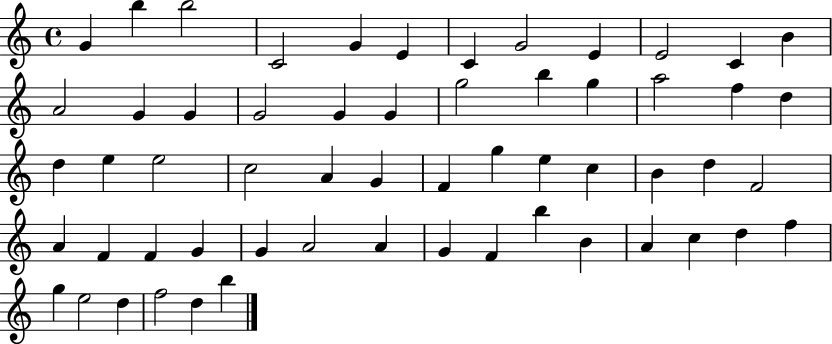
X:1
T:
M:C
L:1/8
K:C
G2 b2 b4 | C4 G2 E2 | C2 G4 E2 | E4 C2 B2 |
A4 G2 G2 | G4 G2 G2 | g4 b2 g2 | a4 f2 d2 |
d2 e2 e4 | c4 A2 G2 | F2 g2 e2 c2 | B2 d2 F4 |
A2 F2 F2 G2 | G2 A4 A2 | G2 F2 b2 B2 | A2 c2 d2 f2 |
g2 e4 d2 | f4 d2 b2 |]